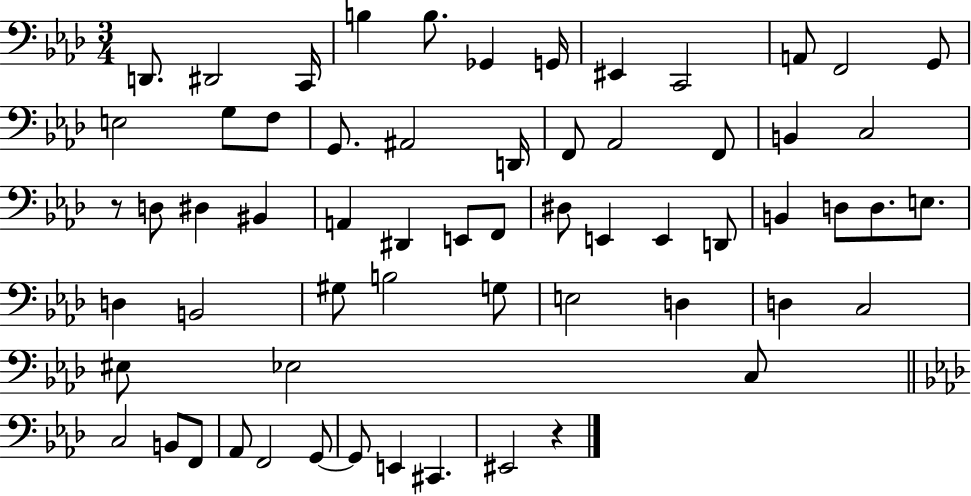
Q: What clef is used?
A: bass